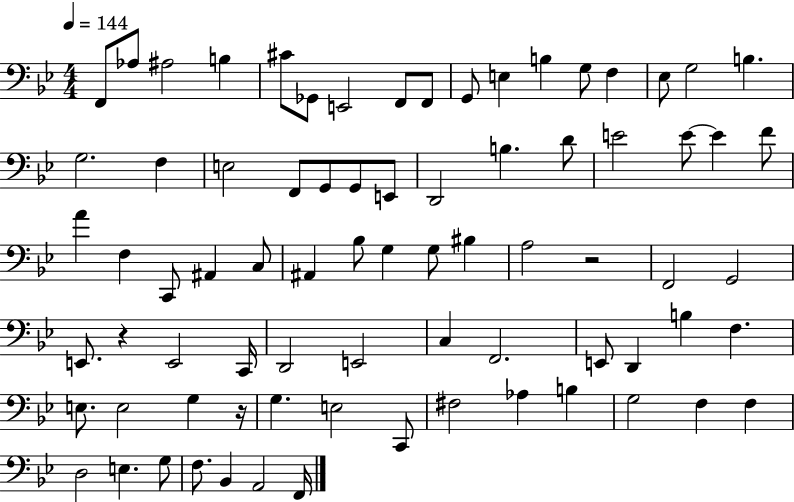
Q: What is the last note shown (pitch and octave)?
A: F2